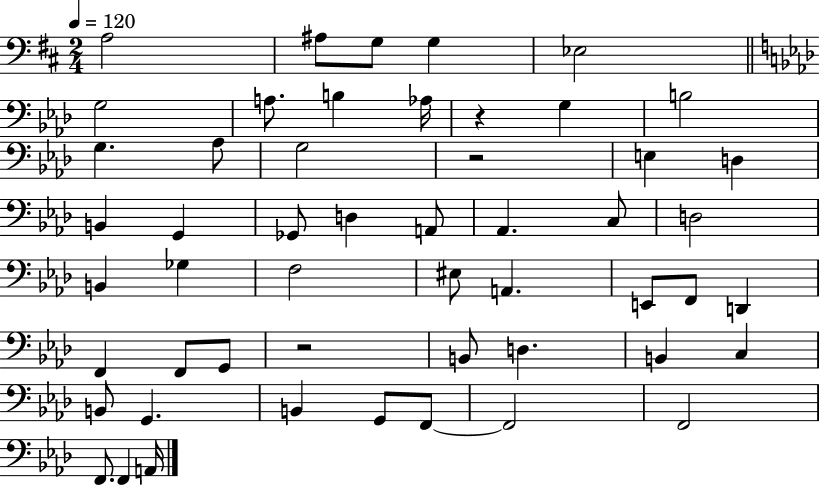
{
  \clef bass
  \numericTimeSignature
  \time 2/4
  \key d \major
  \tempo 4 = 120
  a2 | ais8 g8 g4 | ees2 | \bar "||" \break \key f \minor g2 | a8. b4 aes16 | r4 g4 | b2 | \break g4. aes8 | g2 | r2 | e4 d4 | \break b,4 g,4 | ges,8 d4 a,8 | aes,4. c8 | d2 | \break b,4 ges4 | f2 | eis8 a,4. | e,8 f,8 d,4 | \break f,4 f,8 g,8 | r2 | b,8 d4. | b,4 c4 | \break b,8 g,4. | b,4 g,8 f,8~ | f,2 | f,2 | \break f,8. f,4 a,16 | \bar "|."
}